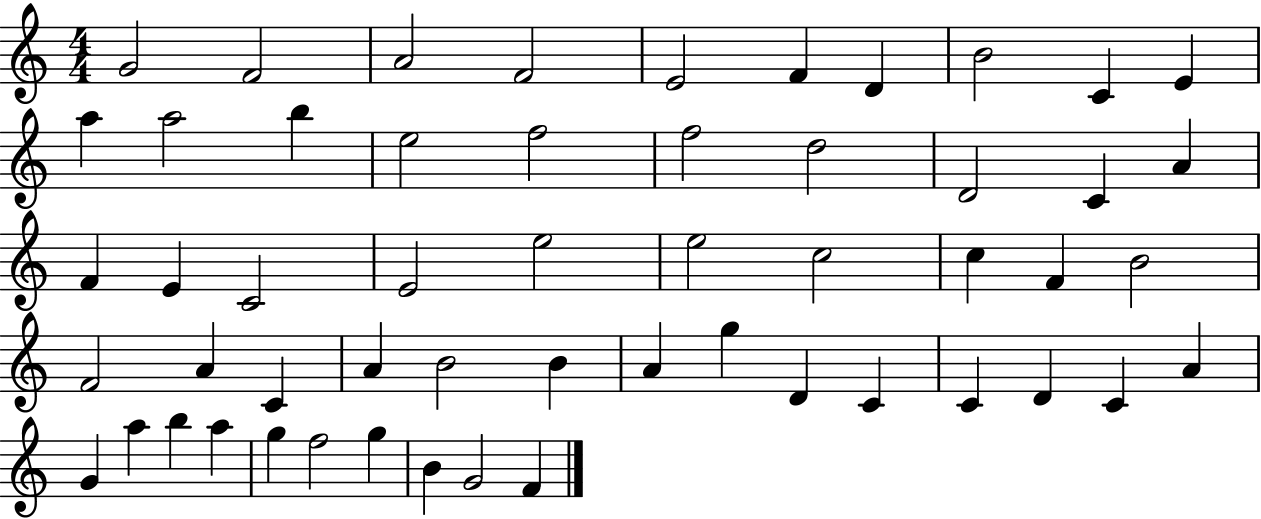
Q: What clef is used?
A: treble